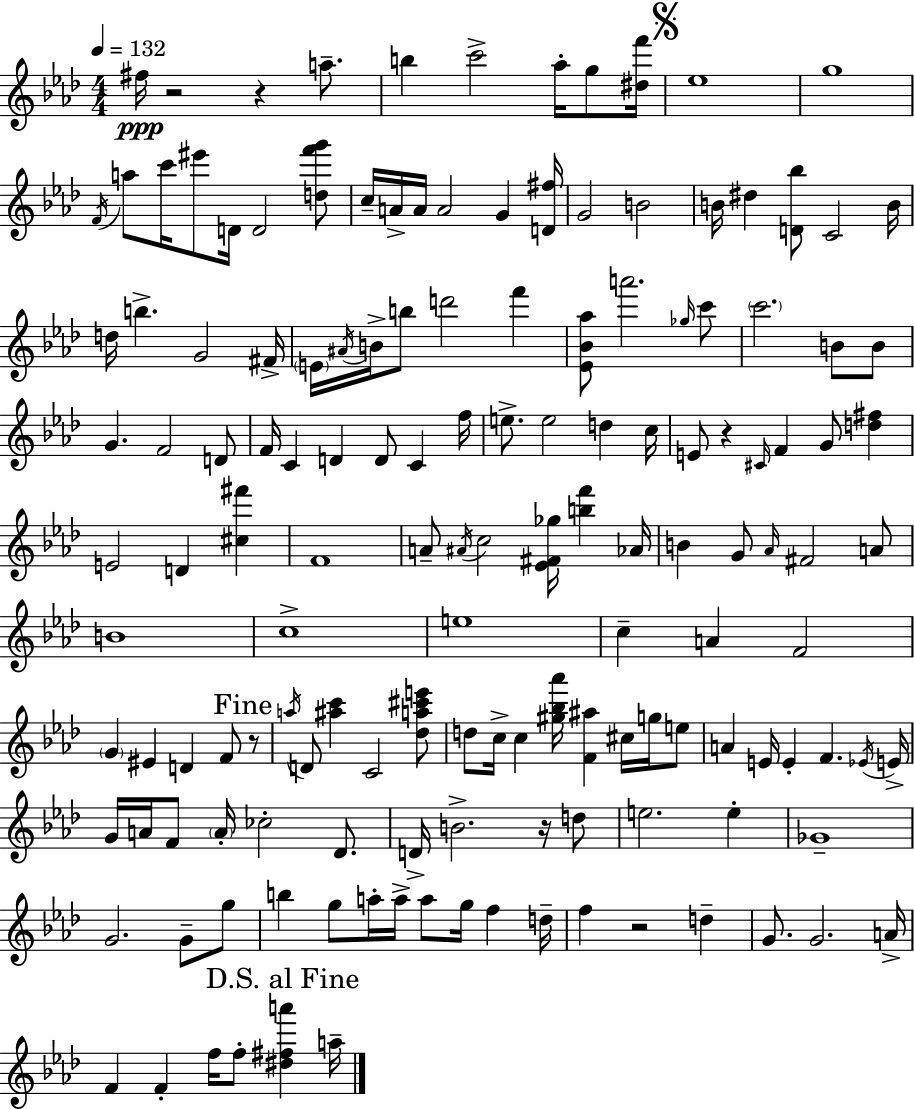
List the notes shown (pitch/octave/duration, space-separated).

F#5/s R/h R/q A5/e. B5/q C6/h Ab5/s G5/e [D#5,F6]/s Eb5/w G5/w {F4/s} A5/e C6/s E#6/e D4/s D4/h [D5,F6,G6]/e C5/s A4/s A4/s A4/h G4/q [D4,F#5]/s G4/h B4/h B4/s D#5/q [D4,Bb5]/e C4/h B4/s D5/s B5/q. G4/h F#4/s E4/s {A#4/s} B4/s B5/e D6/h F6/q [Eb4,Bb4,Ab5]/e A6/h. {Gb5/s} C6/e C6/h. B4/e B4/e G4/q. F4/h D4/e F4/s C4/q D4/q D4/e C4/q F5/s E5/e. E5/h D5/q C5/s E4/e R/q {C#4/s} F4/q G4/e [D5,F#5]/q E4/h D4/q [C#5,F#6]/q F4/w A4/e {A#4/s} C5/h [Eb4,F#4,Gb5]/s [B5,F6]/q Ab4/s B4/q G4/e {Ab4/s} F#4/h A4/e B4/w C5/w E5/w C5/q A4/q F4/h G4/q E#4/q D4/q F4/e R/e {A5/s} D4/e [A#5,C6]/q C4/h [Db5,A5,C#6,E6]/e D5/e C5/s C5/q [G#5,Bb5,Ab6]/s [F4,A#5]/q C#5/s G5/s E5/e A4/q E4/s E4/q F4/q. {Eb4/s} E4/s G4/s A4/s F4/e A4/s Cb5/h Db4/e. D4/s B4/h. R/s D5/e E5/h. E5/q Gb4/w G4/h. G4/e G5/e B5/q G5/e A5/s A5/s A5/e G5/s F5/q D5/s F5/q R/h D5/q G4/e. G4/h. A4/s F4/q F4/q F5/s F5/e [D#5,F#5,A6]/q A5/s